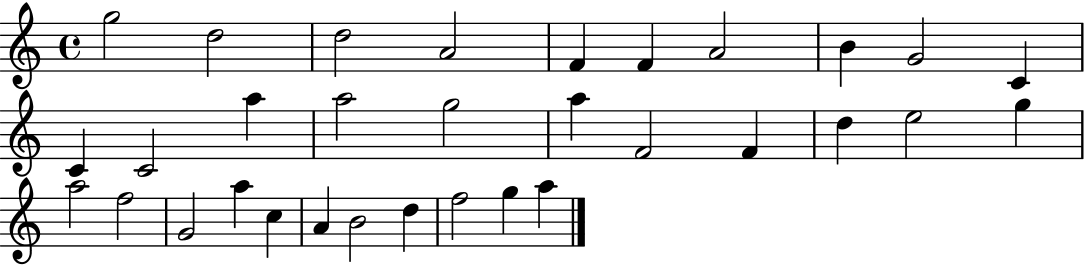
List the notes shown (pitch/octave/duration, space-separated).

G5/h D5/h D5/h A4/h F4/q F4/q A4/h B4/q G4/h C4/q C4/q C4/h A5/q A5/h G5/h A5/q F4/h F4/q D5/q E5/h G5/q A5/h F5/h G4/h A5/q C5/q A4/q B4/h D5/q F5/h G5/q A5/q